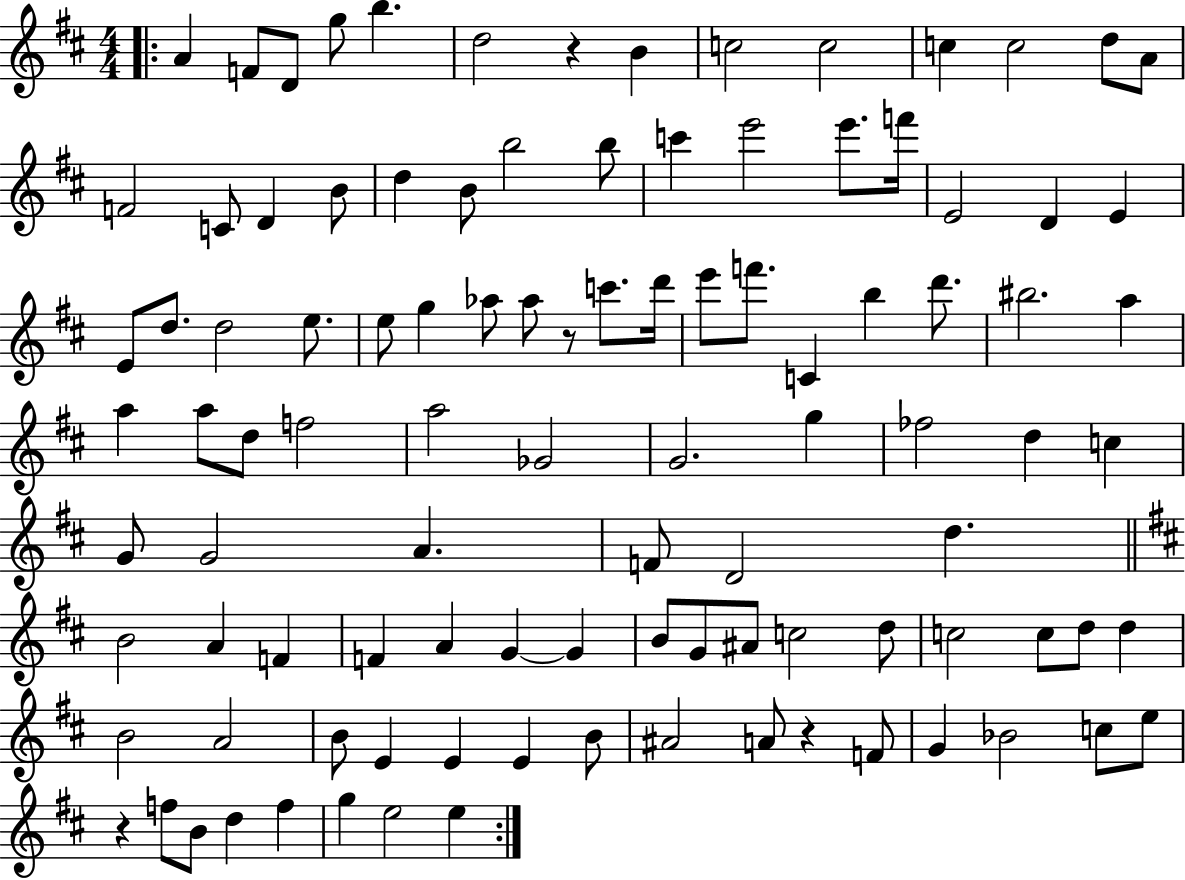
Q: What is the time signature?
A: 4/4